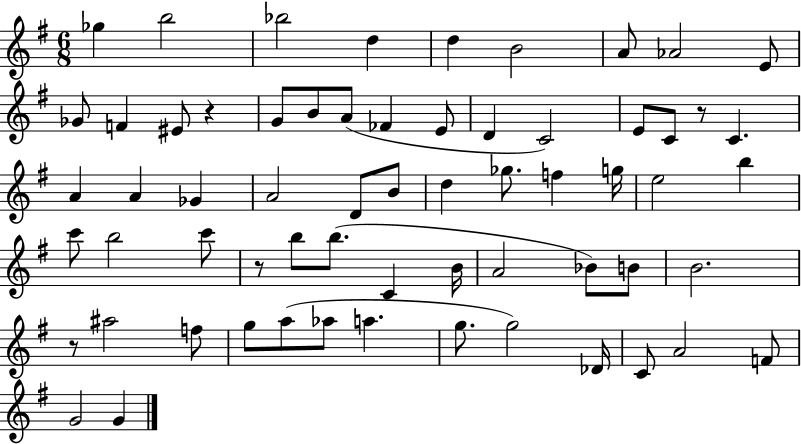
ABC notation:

X:1
T:
M:6/8
L:1/8
K:G
_g2 b4 | _b4 d2 | d2 B4 | A _A4 E |
_G =F2 ^E z2 | G B (A _F2 E | D2 C4) | E C z C3 |
A2 A2 _G2 | A4 D B | d2 _g3/2 =f2 =g/2 | e4 b2 |
c' b4 c' | z b (b3/2 C2 B/2 | A4 _B) =B | B6 |
z ^a4 =f | g (a _a =a3 | g3/2 g4) _D/2 | C A4 =F |
G4 G2 |]